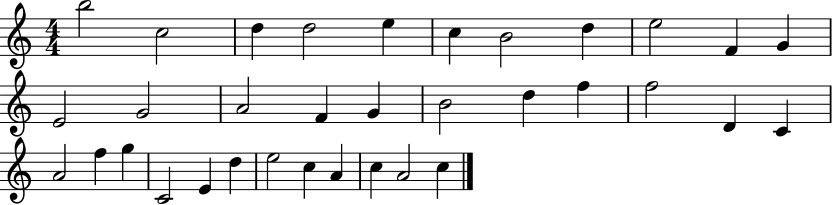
{
  \clef treble
  \numericTimeSignature
  \time 4/4
  \key c \major
  b''2 c''2 | d''4 d''2 e''4 | c''4 b'2 d''4 | e''2 f'4 g'4 | \break e'2 g'2 | a'2 f'4 g'4 | b'2 d''4 f''4 | f''2 d'4 c'4 | \break a'2 f''4 g''4 | c'2 e'4 d''4 | e''2 c''4 a'4 | c''4 a'2 c''4 | \break \bar "|."
}